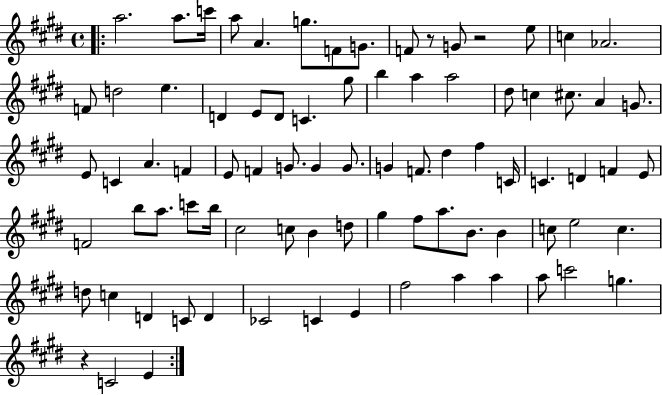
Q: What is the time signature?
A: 4/4